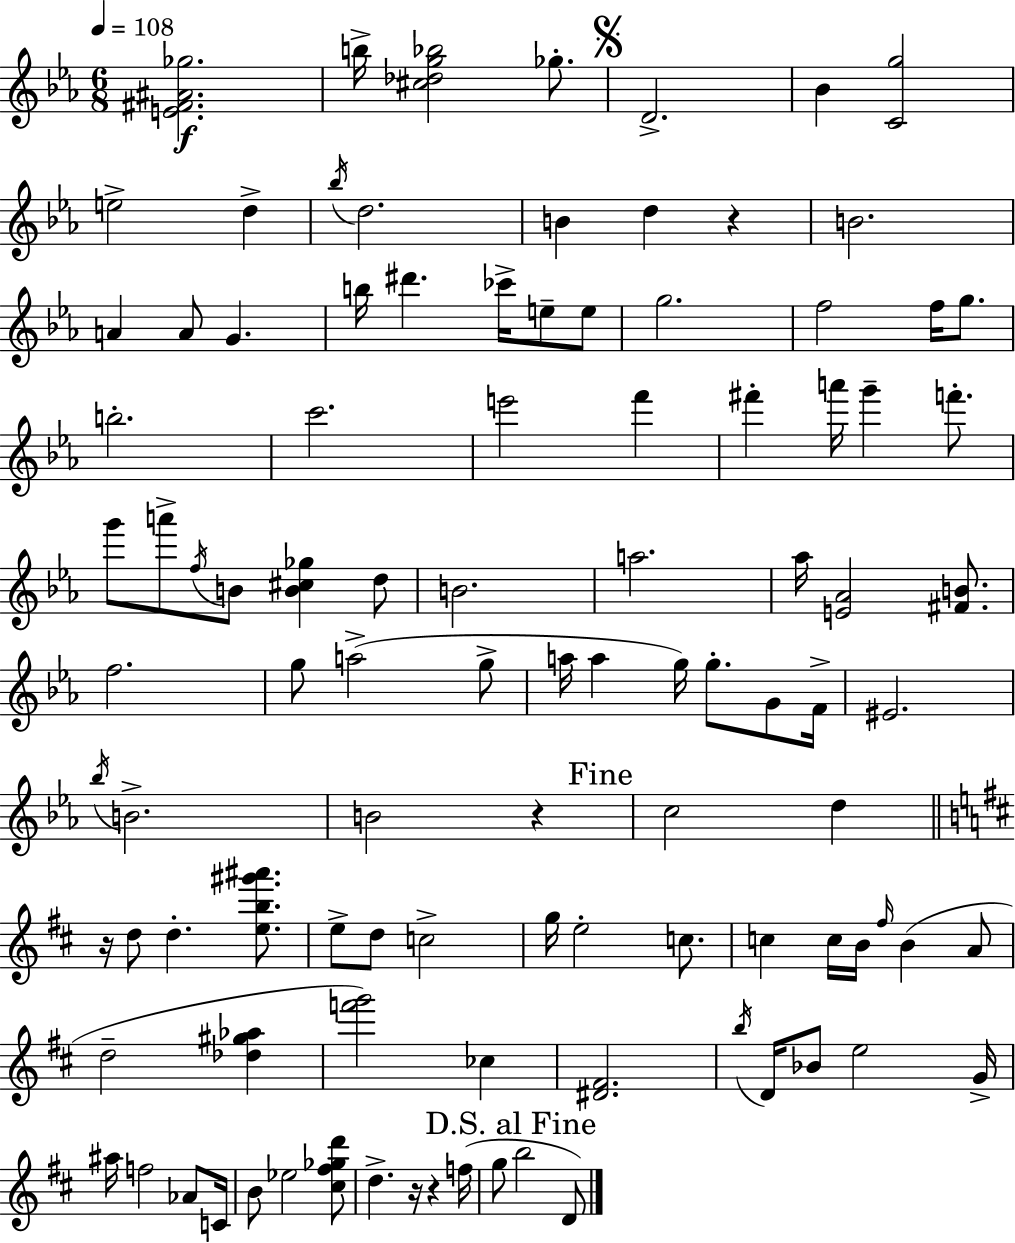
{
  \clef treble
  \numericTimeSignature
  \time 6/8
  \key ees \major
  \tempo 4 = 108
  <e' fis' ais' ges''>2.\f | b''16-> <cis'' des'' g'' bes''>2 ges''8.-. | \mark \markup { \musicglyph "scripts.segno" } d'2.-> | bes'4 <c' g''>2 | \break e''2-> d''4-> | \acciaccatura { bes''16 } d''2. | b'4 d''4 r4 | b'2. | \break a'4 a'8 g'4. | b''16 dis'''4. ces'''16-> e''8-- e''8 | g''2. | f''2 f''16 g''8. | \break b''2.-. | c'''2. | e'''2 f'''4 | fis'''4-. a'''16 g'''4-- f'''8.-. | \break g'''8 a'''8-> \acciaccatura { f''16 } b'8 <b' cis'' ges''>4 d''8 | b'2. | a''2. | aes''16 <e' aes'>2 <fis' b'>8. | \break f''2. | g''8 a''2->( g''8-> | a''16 a''4 g''16) g''8.-. g'8 f'16-> | eis'2. | \break \acciaccatura { bes''16 } b'2.-> | b'2 r4 | \once \override Score.RehearsalMark.break-visibility = #begin-of-line-invisible \once \override Score.RehearsalMark.self-alignment-X = #RIGHT \mark "Fine" c''2 d''4 | \bar "||" \break \key d \major r16 d''8 d''4.-. <e'' b'' gis''' ais'''>8. | e''8-> d''8 c''2-> | g''16 e''2-. c''8. | c''4 c''16 b'16 \grace { fis''16 } b'4( a'8 | \break d''2-- <des'' gis'' aes''>4 | <f''' g'''>2) ces''4 | <dis' fis'>2. | \acciaccatura { b''16 } d'16 bes'8 e''2 g'16-> | \break ais''16 f''2 aes'8 c'16 | b'8 ees''2 <cis'' fis'' ges'' d'''>8 | d''4.-> r16 r4 f''16( | g''8 b''2 d'8) | \break \once \override Score.RehearsalMark.break-visibility = #begin-of-line-invisible \once \override Score.RehearsalMark.self-alignment-X = #RIGHT \mark "D.S. al Fine" \bar "|."
}